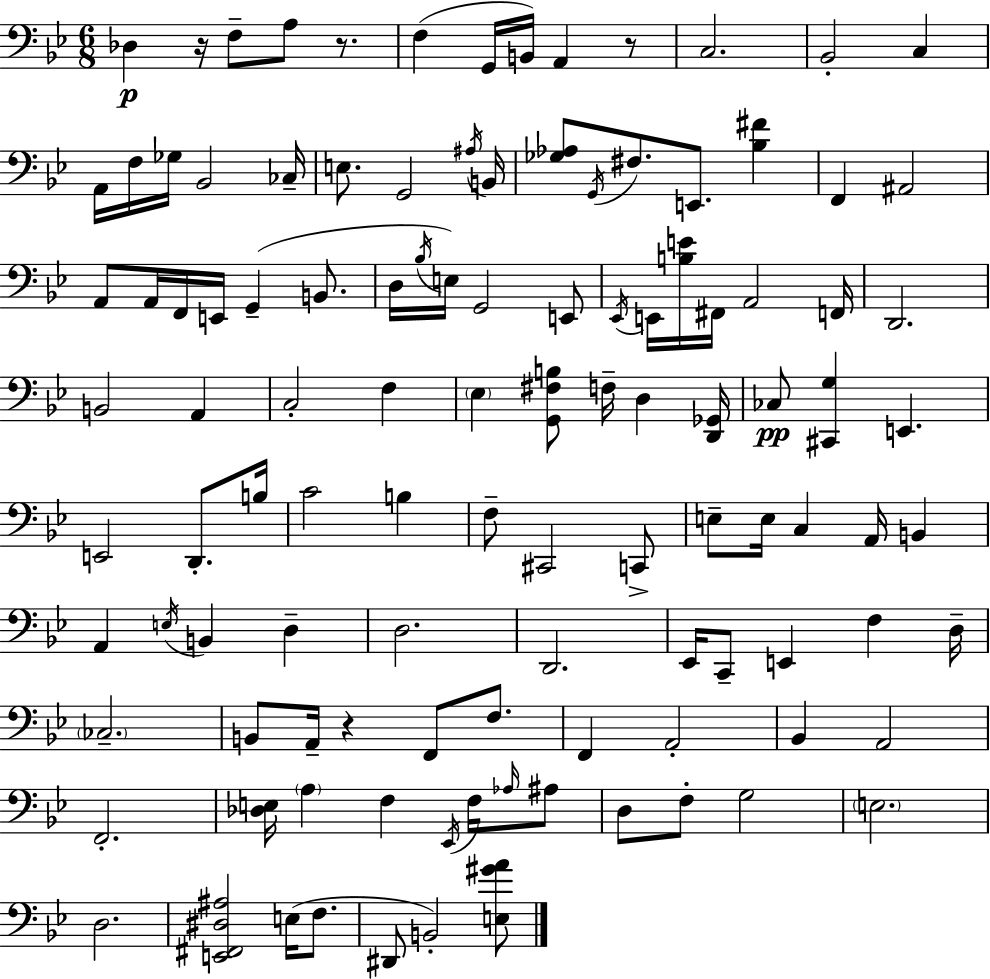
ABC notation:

X:1
T:
M:6/8
L:1/8
K:Bb clef=bass
!p!_D,2 z/2 !tenuto!F, A, z3/2 | (F,2 G,,/2 =B,,/2) A,,2 z | C,6 | .B,,4 C,2 |
A,,/2 F,/2 _G,/2 B,,4 !tenuto!_C,/2 | =E,3/2 G,,4 {/^A,/2} =B,,/2 | [_G,_A,] {/=G,,/2} ^F,3/2 =E,,3/2 [B,^F]2 | F,,2 ^A,,4 |
A,, A,,/2 F,,/2 =E,,/2 (!tenuto!G,,2 =B,,3/2 | D,/2 {/B,/2} =E,/2) G,,4 =E,, | {/E,,/2} =E,,/2 [=B,=E]/2 ^F,,/2 A,,4 =F,,/2 | D,,6 |
=B,,4 A,,2 | .C,4 F,2 | E,2 [G,,^F,=B,] !tenuto!=F,/2 D,2 [D,,_G,,]/2 | !pp!_C, [^C,,G,]2 =E,,3 |
=E,,4 .D,,3/2 =B,/2 | C4 =B,2 | !tenuto!F, ^C,,4 !accent!=C,, | !tenuto!=E, =E,/2 C,2 A,,/2 =B,,2 |
A,,2 {/=E,/2} =B,,2 !tenuto!D,2 | D,6 | D,,6 | E,,/2 !tenuto!C,, =E,,2 F,2 !tenuto!D,/2 |
!tenuto!_C,6 | =B,, !tenuto!A,,/2 z2 F,, F,3/2 | F,,2 .A,,4 | B,,2 A,,4 |
.F,,6 | [_D,=E,]/2 A,2 F,2 {/_E,,/2} F,/2 {_A,/2} ^A, | D, .F, G,4 | =E,6 |
D,6 | [=E,,^F,,^D,^A,]4 (=E,/2 =F,3/2 | ^D,, .=B,,4) [=E,^GA] |]